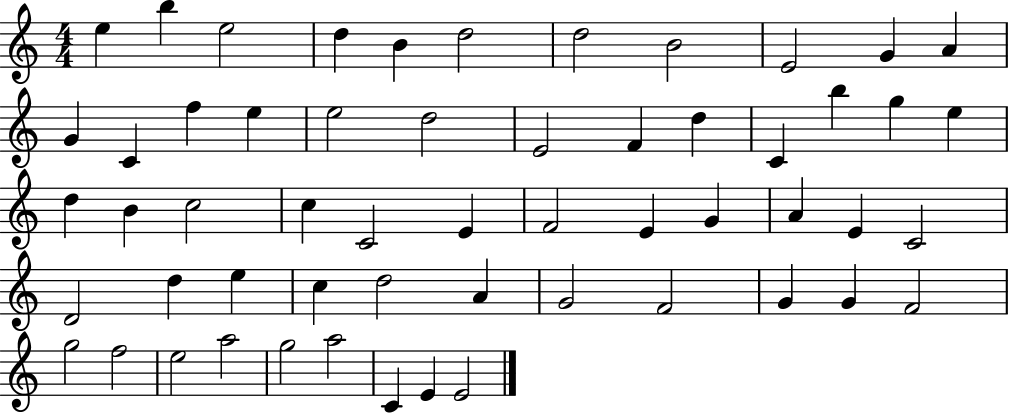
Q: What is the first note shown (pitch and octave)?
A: E5